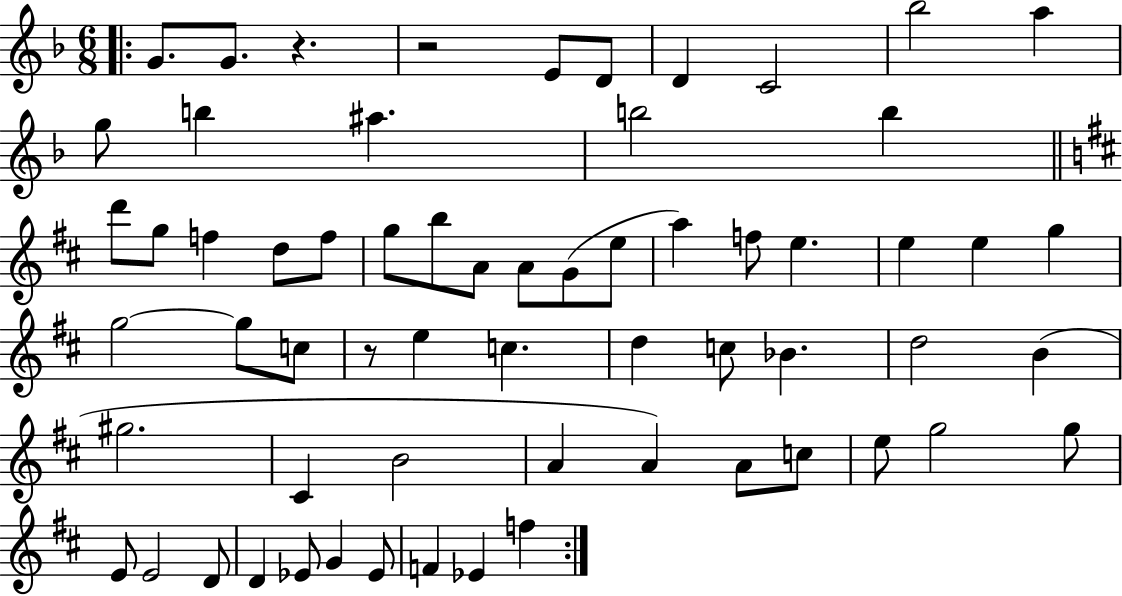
G4/e. G4/e. R/q. R/h E4/e D4/e D4/q C4/h Bb5/h A5/q G5/e B5/q A#5/q. B5/h B5/q D6/e G5/e F5/q D5/e F5/e G5/e B5/e A4/e A4/e G4/e E5/e A5/q F5/e E5/q. E5/q E5/q G5/q G5/h G5/e C5/e R/e E5/q C5/q. D5/q C5/e Bb4/q. D5/h B4/q G#5/h. C#4/q B4/h A4/q A4/q A4/e C5/e E5/e G5/h G5/e E4/e E4/h D4/e D4/q Eb4/e G4/q Eb4/e F4/q Eb4/q F5/q